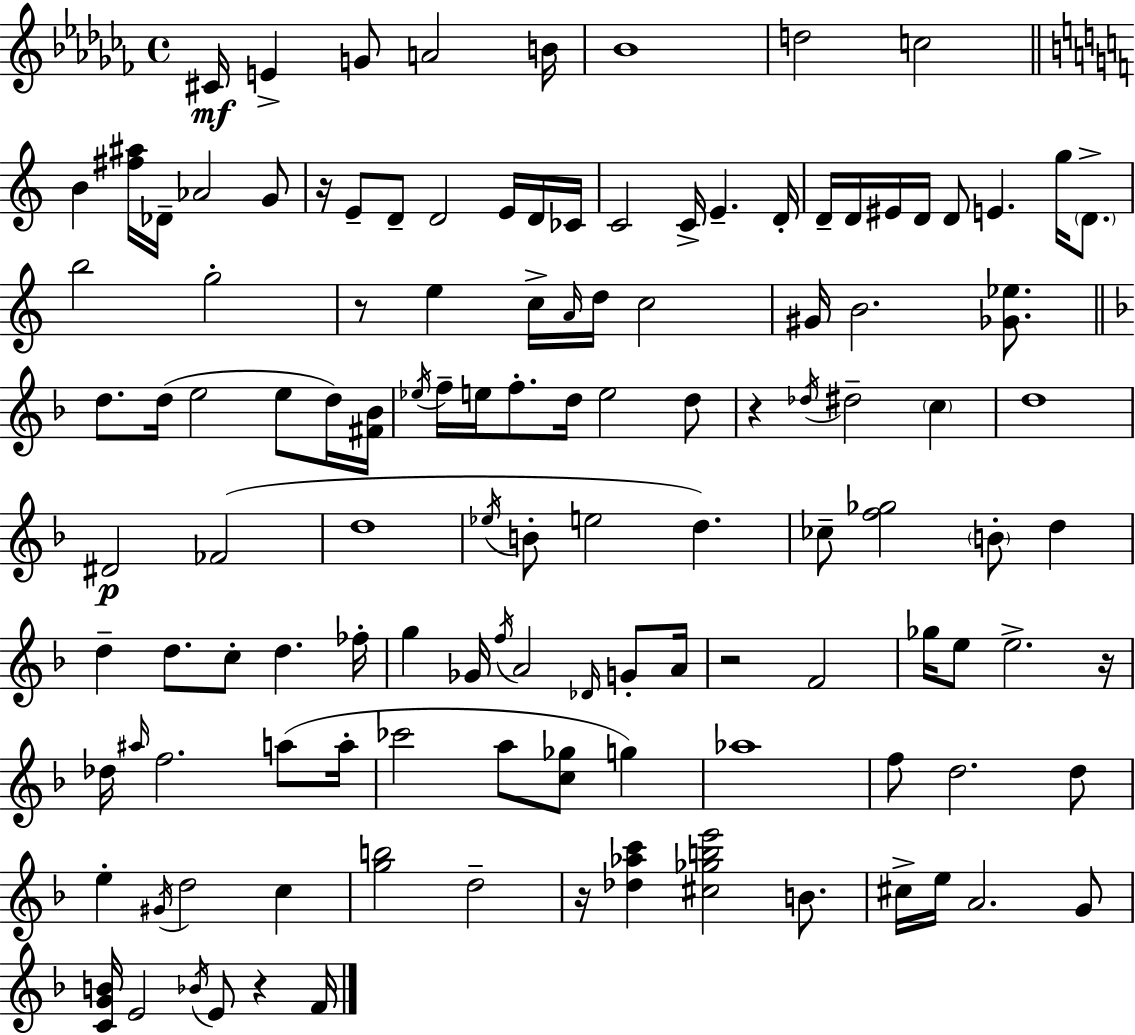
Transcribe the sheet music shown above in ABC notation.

X:1
T:
M:C
L:1/8
K:Abm
!mf!^C/2 !accent!=E2 =G =A4 =B/2 | B8 | =d4 =c4 ||
K:Am
B2 [^f^a]/2 !tenuto!_D/2 _A4 G | z/2 !tenuto!E !tenuto!D D4 E/2 D/2 _C/2 | C4 !accent!C/2 !tenuto!E3 .D/2 | !tenuto!D/2 D/2 ^E/2 D/2 D =E3 g/2 !accent!D3/2 |
b4 .g4 | z e2 !accent!c/2 {A/2} d/2 c4 | ^G/2 B6 [_G_e]3/2 ||
K:F
d3/2 (d/2 e4 e d/2) [^FB]/2 | {/_e/2} !tenuto!f/2 =e/2 .f3/2 d/2 =e4 d | z2 {/_d/2} !tenuto!^d4 c2 | d8 |
!p!^D4 (_F4 | d8 | {/_e/2} .=B =e4 d3) | !tenuto!_c [f_g]4 .=B d2 |
!tenuto!d2 d3/2 .c d3 ._f/2 | g2 _G/2 {/f/2} A4 {_D/2} .=G A/2 | z4 F4 | _g/2 e !accent!e6 z/2 |
_d/2 {^a/2} f6 (=a .=a/2 | _c'4 a [=c_g] =g2) | _a8 | f d6 d |
.e2 {/^G/2} d4 c2 | [g=b]4 !tenuto!d4 | z/2 [_d_ac']2 [^c_g=be']4 =B3/2 | !accent!^c/2 e/2 A6 G |
[CG=B]/2 E4 {/_B/2} E z2 F/2 |]